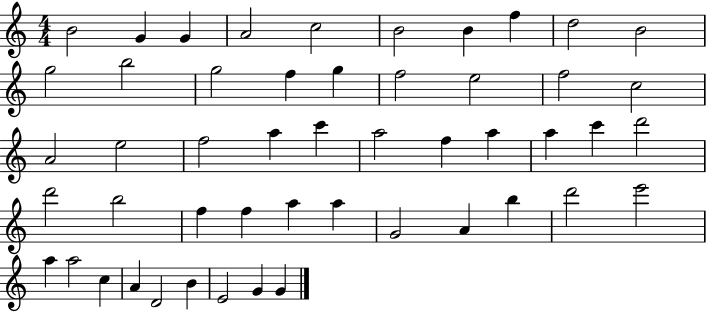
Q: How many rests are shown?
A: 0